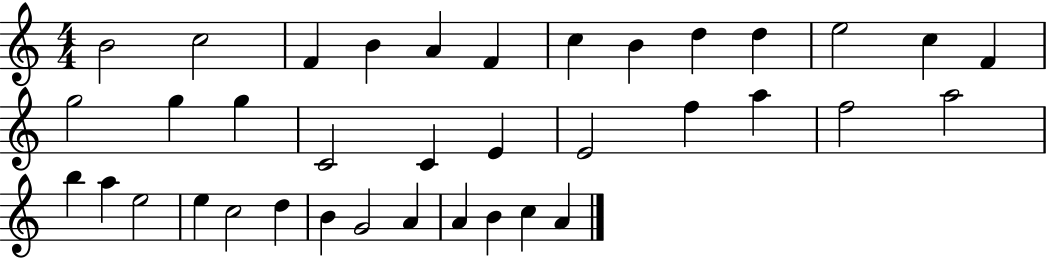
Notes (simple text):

B4/h C5/h F4/q B4/q A4/q F4/q C5/q B4/q D5/q D5/q E5/h C5/q F4/q G5/h G5/q G5/q C4/h C4/q E4/q E4/h F5/q A5/q F5/h A5/h B5/q A5/q E5/h E5/q C5/h D5/q B4/q G4/h A4/q A4/q B4/q C5/q A4/q